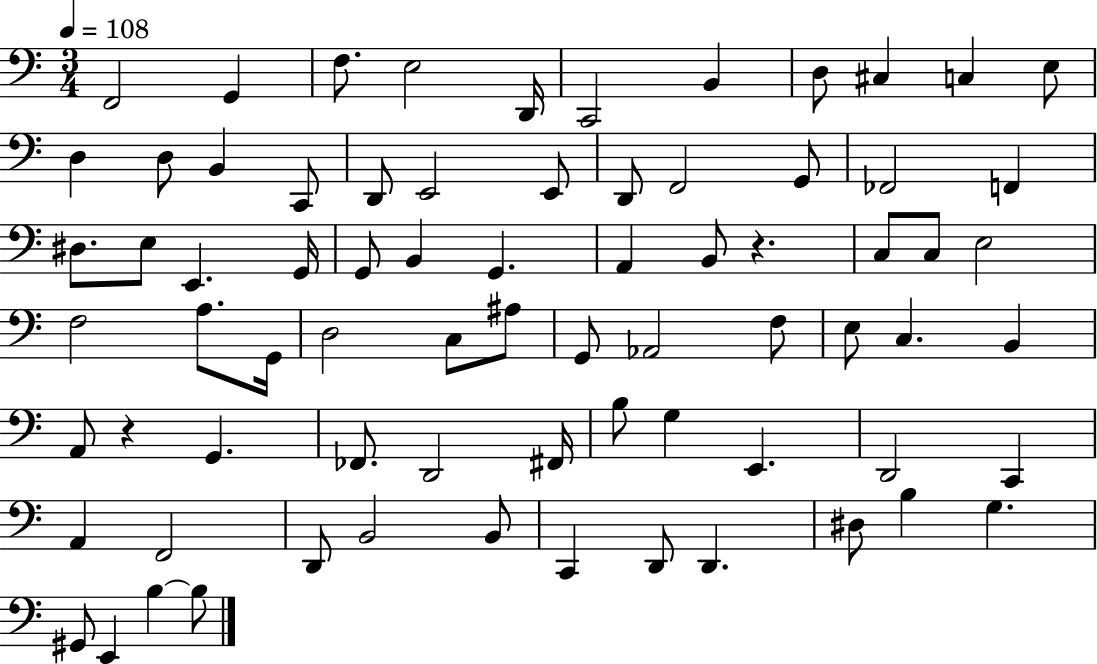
F2/h G2/q F3/e. E3/h D2/s C2/h B2/q D3/e C#3/q C3/q E3/e D3/q D3/e B2/q C2/e D2/e E2/h E2/e D2/e F2/h G2/e Fb2/h F2/q D#3/e. E3/e E2/q. G2/s G2/e B2/q G2/q. A2/q B2/e R/q. C3/e C3/e E3/h F3/h A3/e. G2/s D3/h C3/e A#3/e G2/e Ab2/h F3/e E3/e C3/q. B2/q A2/e R/q G2/q. Fb2/e. D2/h F#2/s B3/e G3/q E2/q. D2/h C2/q A2/q F2/h D2/e B2/h B2/e C2/q D2/e D2/q. D#3/e B3/q G3/q. G#2/e E2/q B3/q B3/e